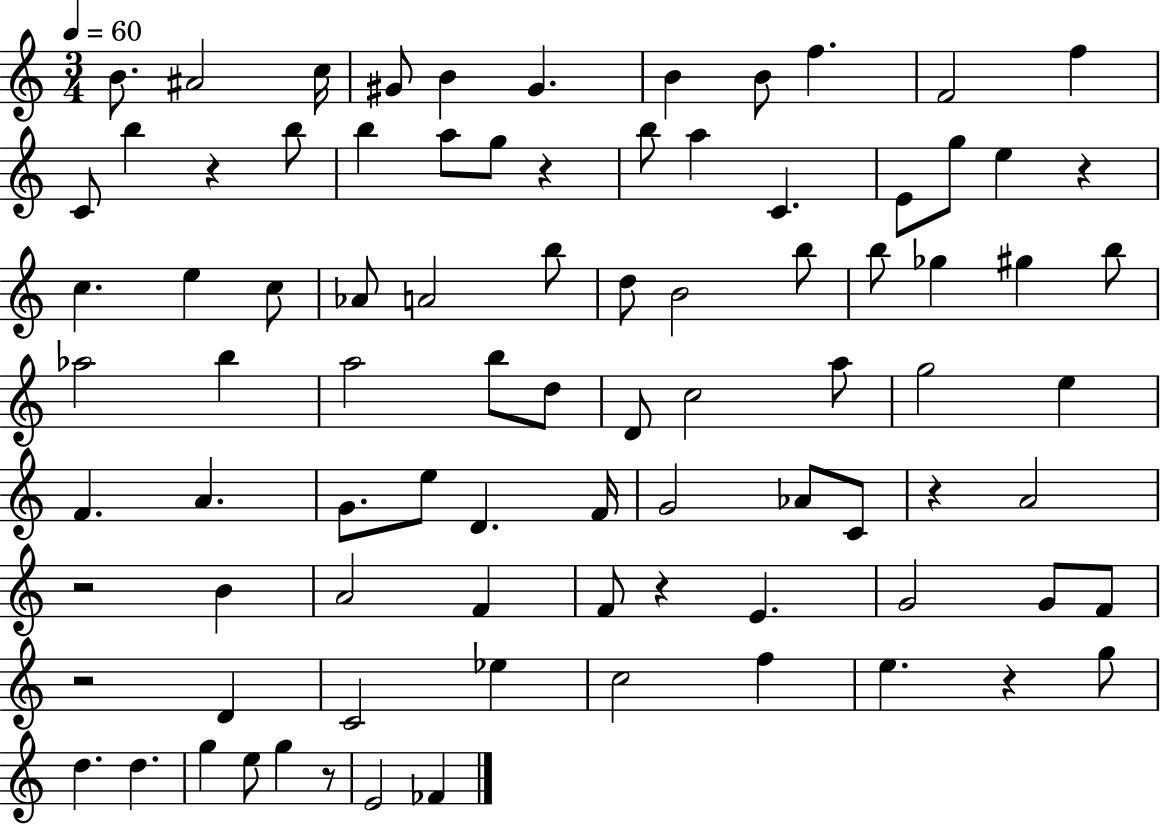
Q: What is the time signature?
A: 3/4